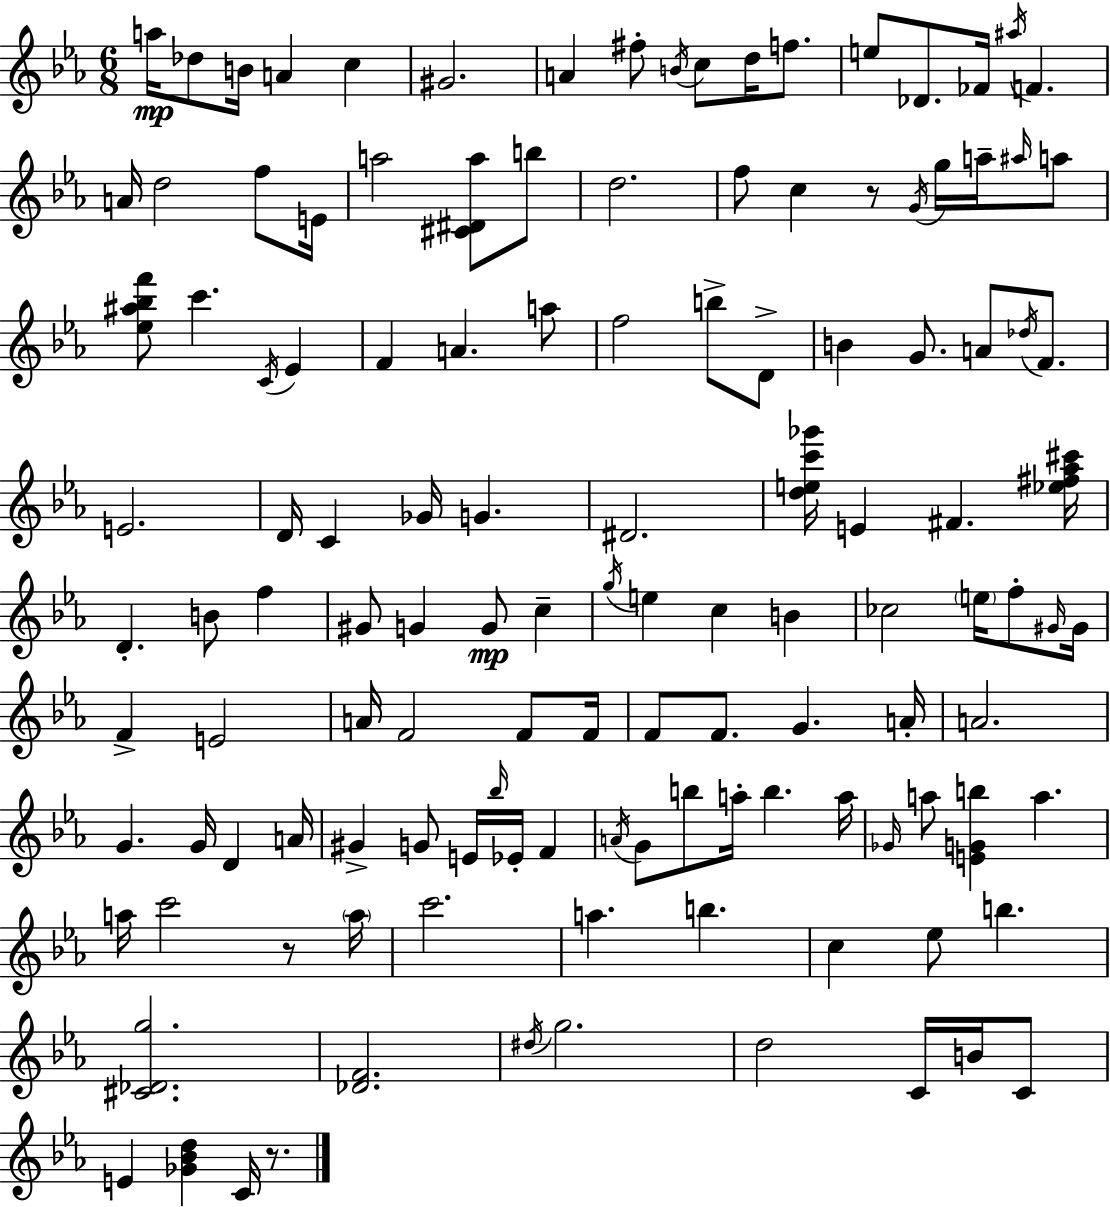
{
  \clef treble
  \numericTimeSignature
  \time 6/8
  \key ees \major
  a''16\mp des''8 b'16 a'4 c''4 | gis'2. | a'4 fis''8-. \acciaccatura { b'16 } c''8 d''16 f''8. | e''8 des'8. fes'16 \acciaccatura { ais''16 } f'4. | \break a'16 d''2 f''8 e'16 | a''2 <cis' dis' a''>8 b''8 | d''2. | f''8 c''4 r8 \acciaccatura { g'16 } g''16 a''16-- \grace { ais''16 } a''8 | \break <ees'' ais'' bes'' f'''>8 c'''4. \acciaccatura { c'16 } ees'4 | f'4 a'4. a''8 | f''2 b''8-> d'8-> | b'4 g'8. a'8 \acciaccatura { des''16 } f'8. | \break e'2. | d'16 c'4 ges'16 g'4. | dis'2. | <d'' e'' c''' ges'''>16 e'4 fis'4. <ees'' fis'' aes'' cis'''>16 | \break d'4.-. b'8 f''4 | gis'8 g'4 g'8\mp c''4-- | \acciaccatura { g''16 } e''4 c''4 b'4 | ces''2 \parenthesize e''16 f''8-. \grace { gis'16 } gis'16 | \break f'4-> e'2 | a'16 f'2 f'8 f'16 | f'8 f'8. g'4. a'16-. | a'2. | \break g'4. g'16 d'4 a'16 | gis'4-> g'8 e'16 \grace { bes''16 } ees'16-. f'4 | \acciaccatura { a'16 } g'8 b''8 a''16-. b''4. a''16 | \grace { ges'16 } a''8 <e' g' b''>4 a''4. | \break a''16 c'''2 r8 \parenthesize a''16 | c'''2. | a''4. b''4. | c''4 ees''8 b''4. | \break <cis' des' g''>2. | <des' f'>2. | \acciaccatura { dis''16 } g''2. | d''2 c'16 b'16 c'8 | \break e'4 <ges' bes' d''>4 c'16 r8. | \bar "|."
}